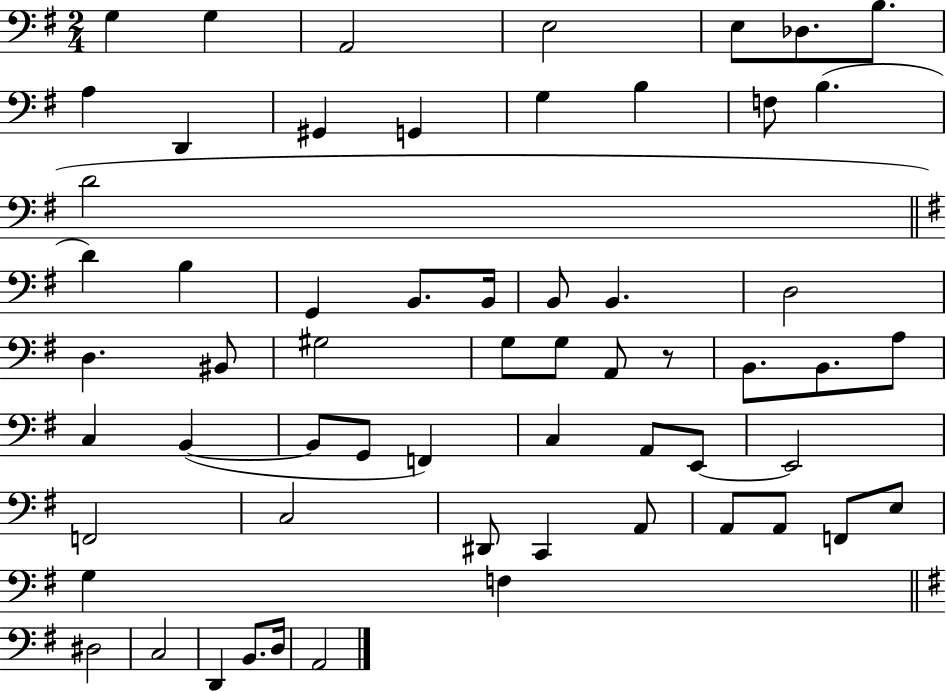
G3/q G3/q A2/h E3/h E3/e Db3/e. B3/e. A3/q D2/q G#2/q G2/q G3/q B3/q F3/e B3/q. D4/h D4/q B3/q G2/q B2/e. B2/s B2/e B2/q. D3/h D3/q. B#2/e G#3/h G3/e G3/e A2/e R/e B2/e. B2/e. A3/e C3/q B2/q B2/e G2/e F2/q C3/q A2/e E2/e E2/h F2/h C3/h D#2/e C2/q A2/e A2/e A2/e F2/e E3/e G3/q F3/q D#3/h C3/h D2/q B2/e. D3/s A2/h